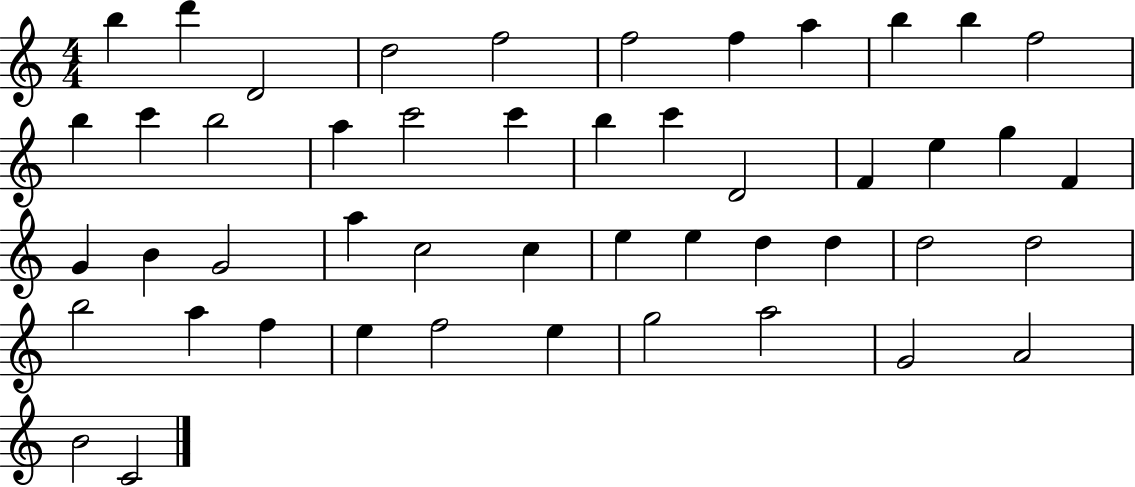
{
  \clef treble
  \numericTimeSignature
  \time 4/4
  \key c \major
  b''4 d'''4 d'2 | d''2 f''2 | f''2 f''4 a''4 | b''4 b''4 f''2 | \break b''4 c'''4 b''2 | a''4 c'''2 c'''4 | b''4 c'''4 d'2 | f'4 e''4 g''4 f'4 | \break g'4 b'4 g'2 | a''4 c''2 c''4 | e''4 e''4 d''4 d''4 | d''2 d''2 | \break b''2 a''4 f''4 | e''4 f''2 e''4 | g''2 a''2 | g'2 a'2 | \break b'2 c'2 | \bar "|."
}